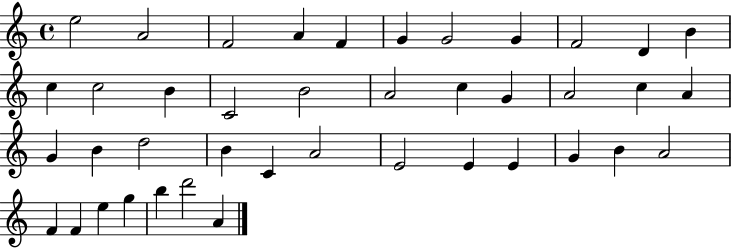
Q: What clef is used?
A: treble